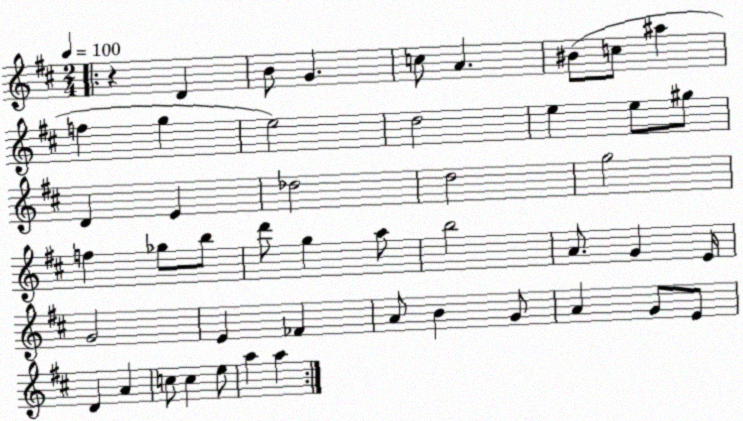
X:1
T:
M:2/4
L:1/8
Q:1/4=100
K:D
|: z2 D2 | B G3 | =c A3 | (^B =c ^a2 |
=f2 g2 | e4) | d4 | e2 e ^g |
D2 E2 | _d4 | d4 | g4 |
=f2 _g b | d' g2 a | b4 | A3/2 G2 E/2 |
G4 | E2 _F2 | A B2 G | A2 G E |
D2 A2 | =c =c2 e | a2 a2 :|